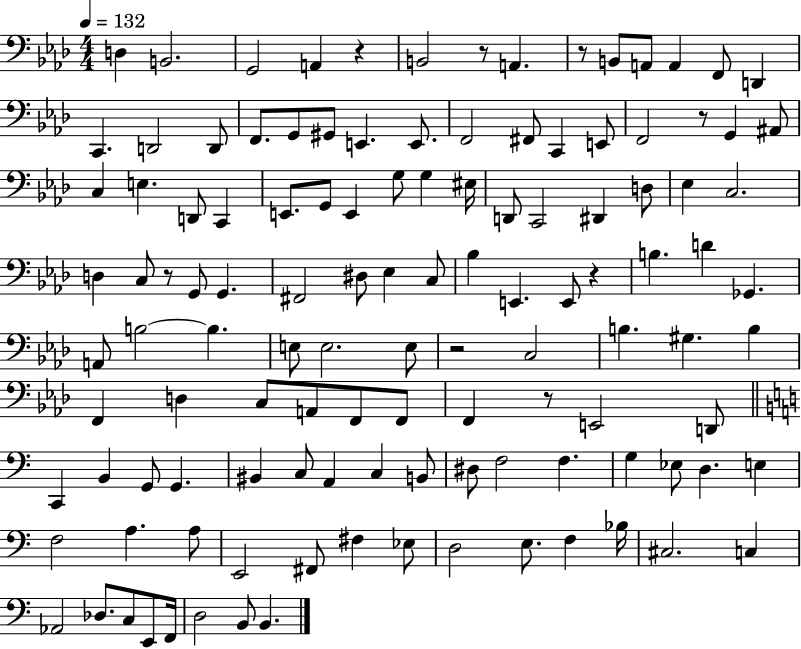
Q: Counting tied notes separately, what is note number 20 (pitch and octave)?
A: F2